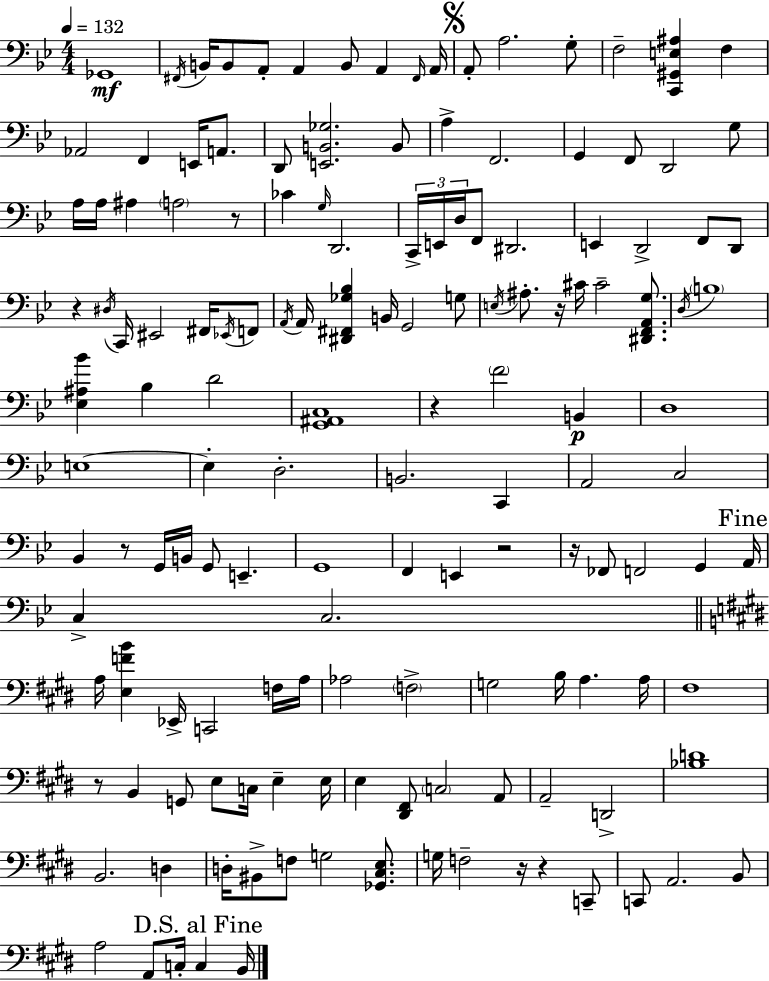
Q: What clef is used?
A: bass